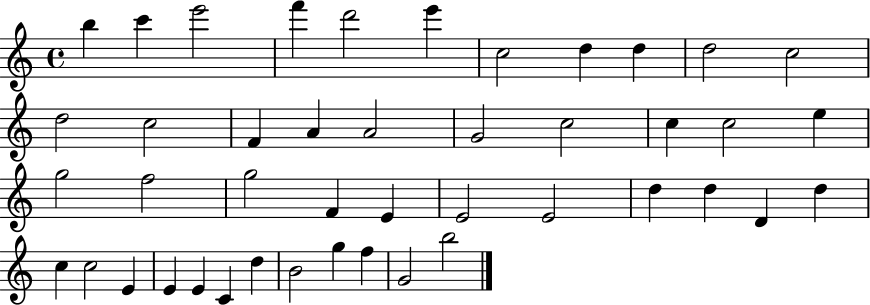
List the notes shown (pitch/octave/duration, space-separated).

B5/q C6/q E6/h F6/q D6/h E6/q C5/h D5/q D5/q D5/h C5/h D5/h C5/h F4/q A4/q A4/h G4/h C5/h C5/q C5/h E5/q G5/h F5/h G5/h F4/q E4/q E4/h E4/h D5/q D5/q D4/q D5/q C5/q C5/h E4/q E4/q E4/q C4/q D5/q B4/h G5/q F5/q G4/h B5/h